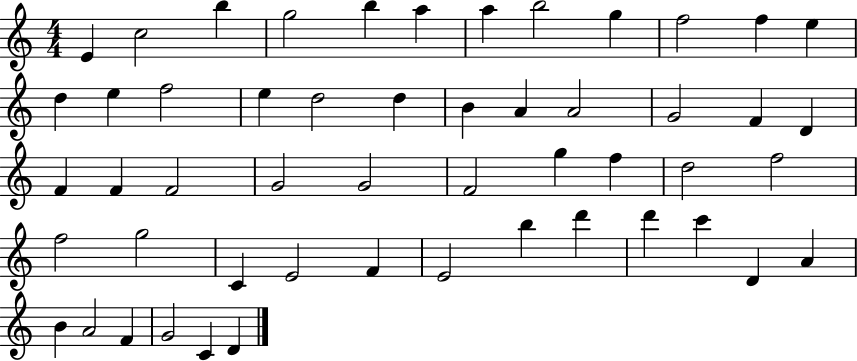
X:1
T:
M:4/4
L:1/8
K:C
E2 c4 b2 | g4 b2 a2 | a2 b4 g2 | f4 f2 e2 |
d2 e2 f4 | e2 d4 d2 | B2 A2 A4 | G4 F2 D2 |
F2 F2 F4 | G4 G4 | F4 g2 f2 | d4 f4 |
f4 g4 | C2 E4 F2 | E4 b2 d'2 | d'2 c'2 D2 A2 |
B2 A4 F2 | G4 C2 D2 |]